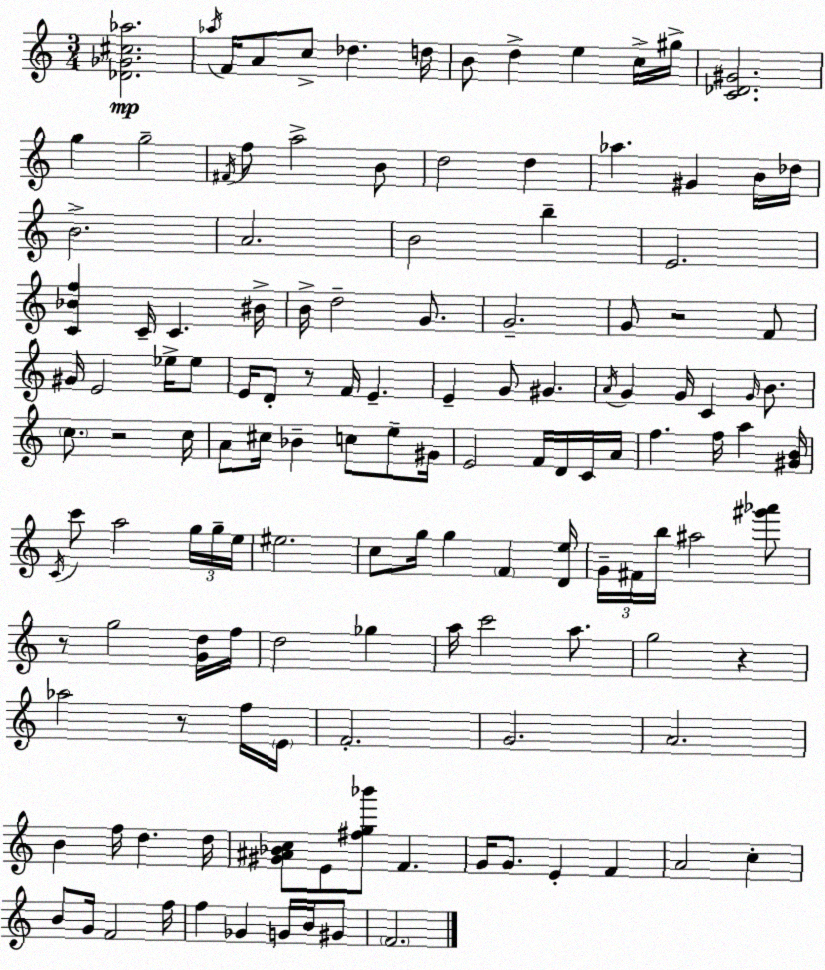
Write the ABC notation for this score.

X:1
T:
M:3/4
L:1/8
K:C
!mp![_D_G^c_a]6 | {/_a/2} F/2 =A !accent!c _d3 =d/2 | B !accent!d2 e2 !accent!c/2 !accent!^g/2 | [C_D^G]6 |
g2 !tenuto!g4 | {/^F/2} =f !accent!a4 B | d4 d2 | _a3 ^G2 B/2 _d/2 |
!accent!B6 | A6 | B4 !tenuto!b2 | E6 |
[C_Bf]2 !tenuto!C/2 C3 !accent!^B/2 | !accent!B/2 !tenuto!d4 G3/2 | !tenuto!G6 | G z4 F |
^G/2 E4 !accent!_e/2 _e | E/2 .D z F/2 !tenuto!E3 | !tenuto!E2 G ^G3 | {/A/2} G2 G/2 C2 {G/2} B3/2 |
c3/2 z4 c/2 | A ^c/2 !tenuto!_B2 =c !tenuto!e ^G/2 | E4 F/2 D/2 C/2 A/2 | f3 f/2 a2 [^GB]/2 |
{/C/2} c' a4 (3g/2 !tenuto!g/2 e/2 | ^e6 | c g/2 g2 F2 [De]/2 | (3!tenuto!G/2 ^F/2 b/2 ^a4 [^g'_a'] |
z g4 [Gd]/2 f/2 | d4 _g2 | a/2 c'4 a3/2 | g4 z2 |
_a4 z f/2 E/2 | .F6 | G6 | A6 |
B2 f/2 d3 d/2 | [^G^A_Bc] E [^f=g_b'] =F3 | G/2 G3/2 .E2 F2 | A4 .c2 |
B G/2 F4 f/2 | f2 _G2 =G/2 B/2 ^G | F6 |]